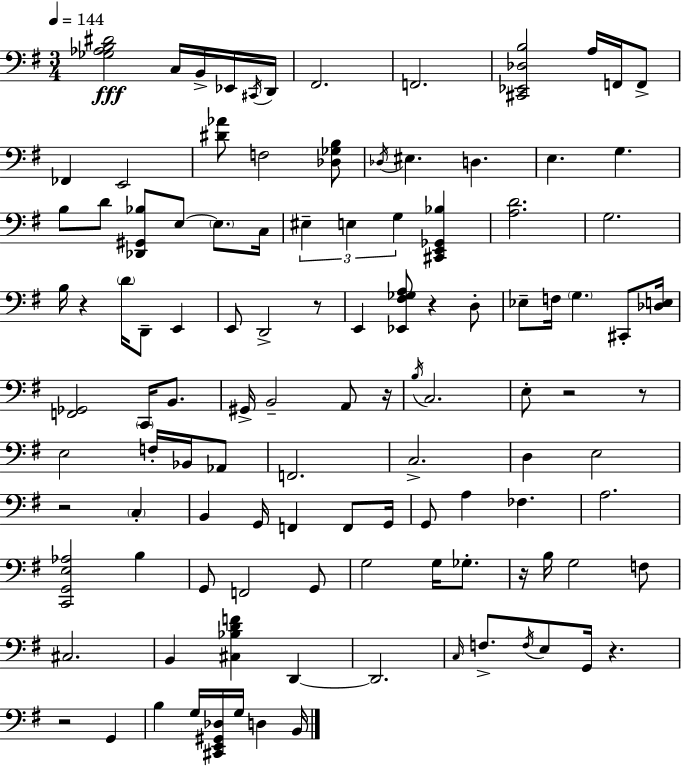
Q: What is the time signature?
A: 3/4